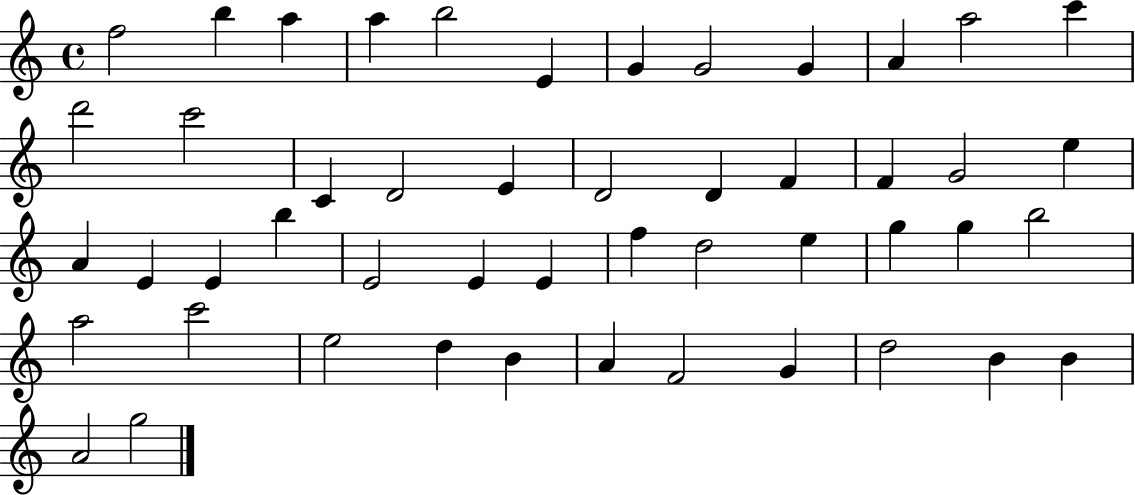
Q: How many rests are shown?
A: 0